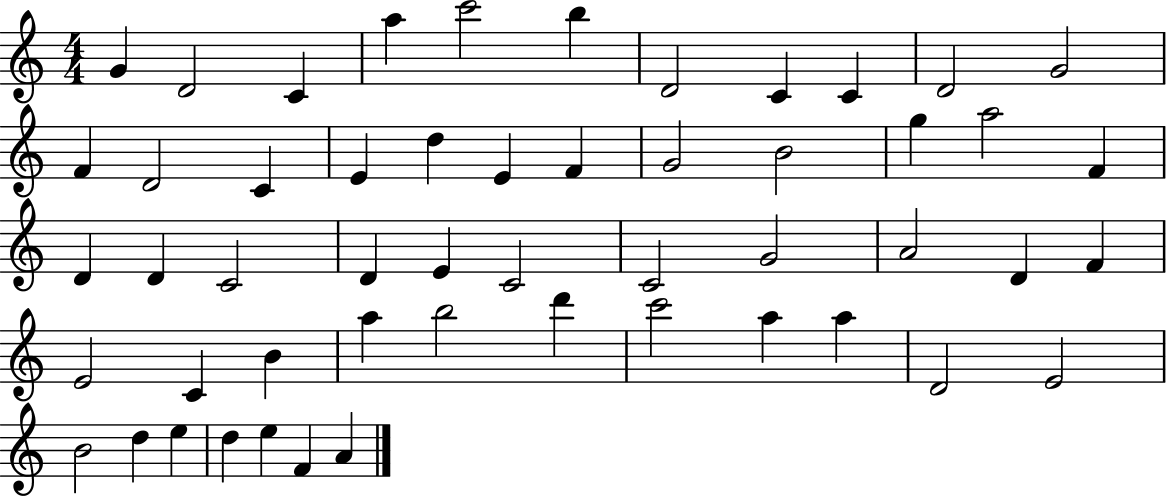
X:1
T:
M:4/4
L:1/8
K:C
G2 D4 C2 | a2 c'4 b2 | D4 C2 C2 | D4 G4 |
F2 D4 C2 | E2 d2 E2 F2 | G4 B4 | g2 a4 F2 |
D2 D2 C4 | D2 E2 C4 | C4 G4 | A4 D2 F2 |
E4 C2 B2 | a2 b4 d'2 | c'4 a2 a2 | D4 E4 |
B4 d2 e2 | d2 e2 F2 A2 |]